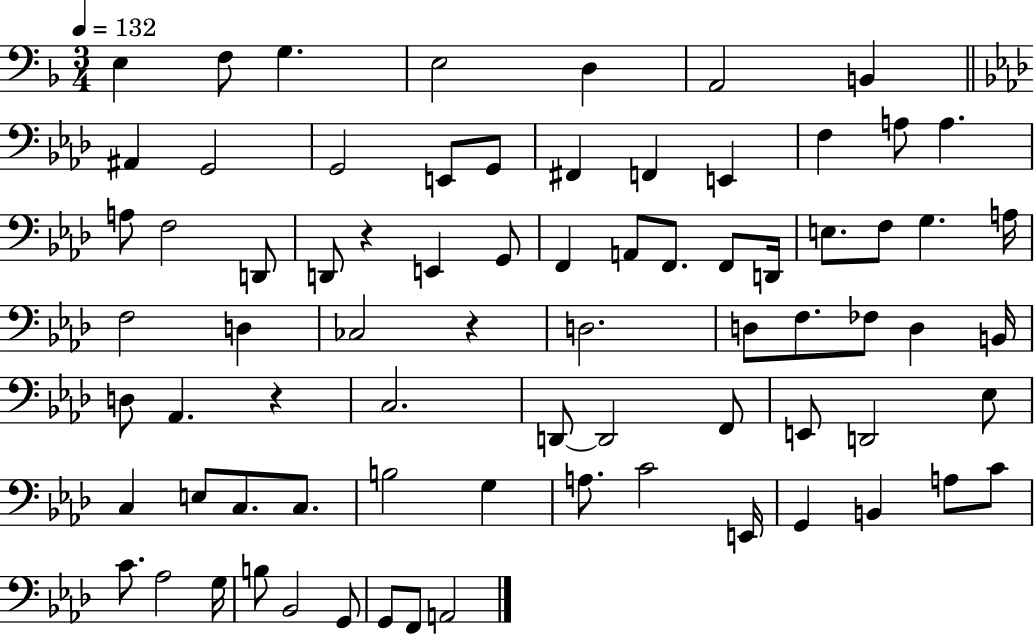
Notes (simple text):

E3/q F3/e G3/q. E3/h D3/q A2/h B2/q A#2/q G2/h G2/h E2/e G2/e F#2/q F2/q E2/q F3/q A3/e A3/q. A3/e F3/h D2/e D2/e R/q E2/q G2/e F2/q A2/e F2/e. F2/e D2/s E3/e. F3/e G3/q. A3/s F3/h D3/q Cb3/h R/q D3/h. D3/e F3/e. Fb3/e D3/q B2/s D3/e Ab2/q. R/q C3/h. D2/e D2/h F2/e E2/e D2/h Eb3/e C3/q E3/e C3/e. C3/e. B3/h G3/q A3/e. C4/h E2/s G2/q B2/q A3/e C4/e C4/e. Ab3/h G3/s B3/e Bb2/h G2/e G2/e F2/e A2/h